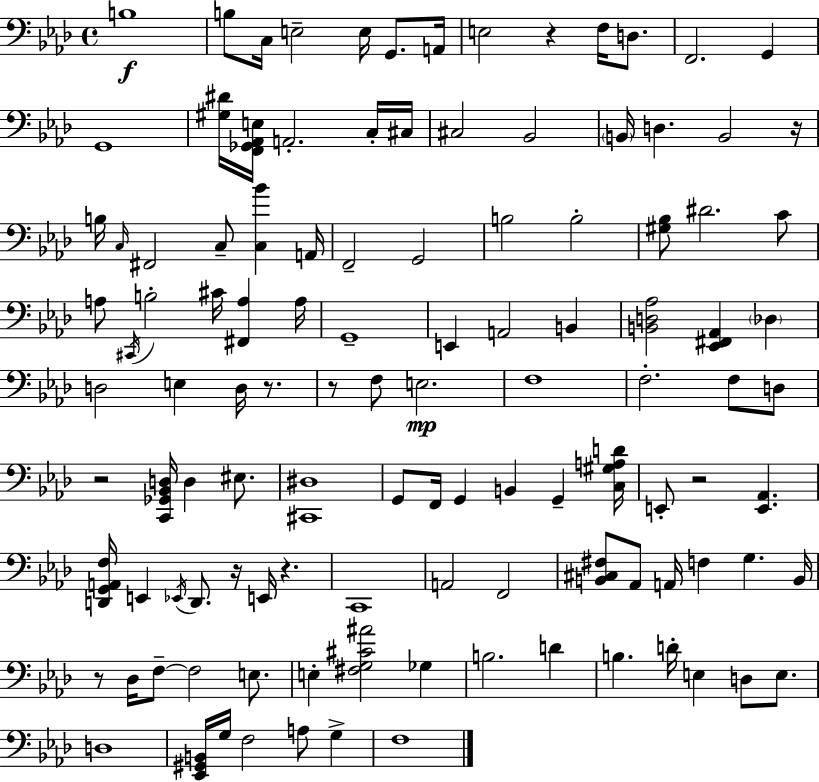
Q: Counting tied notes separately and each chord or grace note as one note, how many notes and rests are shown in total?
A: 114